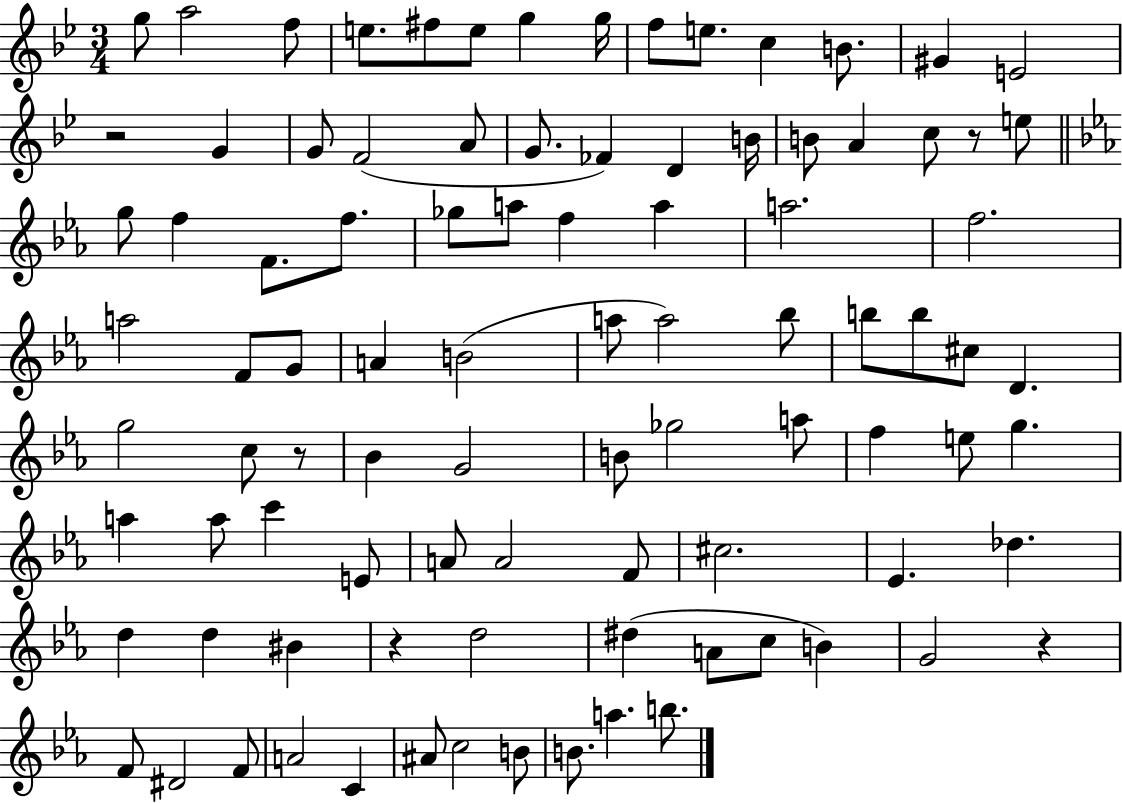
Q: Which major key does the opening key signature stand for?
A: Bb major